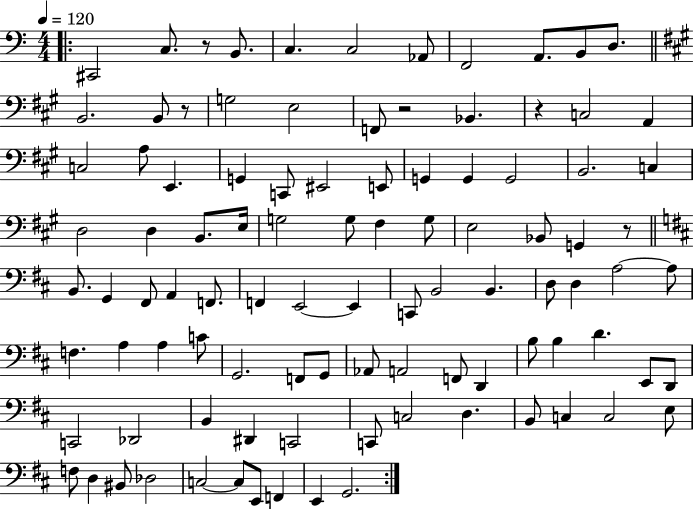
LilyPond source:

{
  \clef bass
  \numericTimeSignature
  \time 4/4
  \key c \major
  \tempo 4 = 120
  \repeat volta 2 { \bar ".|:" cis,2 c8. r8 b,8. | c4. c2 aes,8 | f,2 a,8. b,8 d8. | \bar "||" \break \key a \major b,2. b,8 r8 | g2 e2 | f,8 r2 bes,4. | r4 c2 a,4 | \break c2 a8 e,4. | g,4 c,8 eis,2 e,8 | g,4 g,4 g,2 | b,2. c4 | \break d2 d4 b,8. e16 | g2 g8 fis4 g8 | e2 bes,8 g,4 r8 | \bar "||" \break \key d \major b,8. g,4 fis,8 a,4 f,8. | f,4 e,2~ e,4 | c,8 b,2 b,4. | d8 d4 a2~ a8 | \break f4. a4 a4 c'8 | g,2. f,8 g,8 | aes,8 a,2 f,8 d,4 | b8 b4 d'4. e,8 d,8 | \break c,2 des,2 | b,4 dis,4 c,2 | c,8 c2 d4. | b,8 c4 c2 e8 | \break f8 d4 bis,8 des2 | c2~ c8 e,8 f,4 | e,4 g,2. | }
}